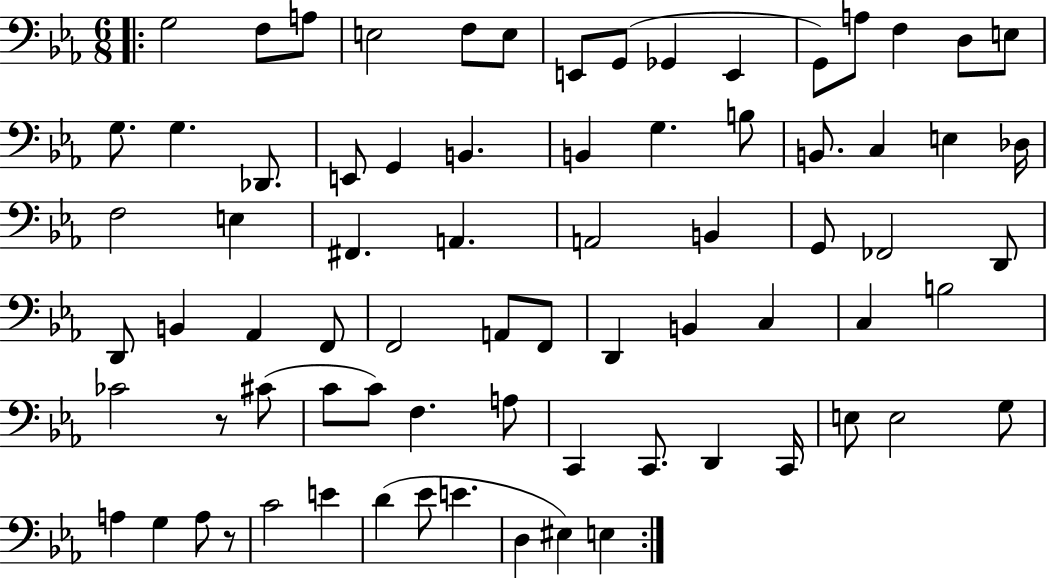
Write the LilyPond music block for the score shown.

{
  \clef bass
  \numericTimeSignature
  \time 6/8
  \key ees \major
  \repeat volta 2 { \bar ".|:" g2 f8 a8 | e2 f8 e8 | e,8 g,8( ges,4 e,4 | g,8) a8 f4 d8 e8 | \break g8. g4. des,8. | e,8 g,4 b,4. | b,4 g4. b8 | b,8. c4 e4 des16 | \break f2 e4 | fis,4. a,4. | a,2 b,4 | g,8 fes,2 d,8 | \break d,8 b,4 aes,4 f,8 | f,2 a,8 f,8 | d,4 b,4 c4 | c4 b2 | \break ces'2 r8 cis'8( | c'8 c'8) f4. a8 | c,4 c,8. d,4 c,16 | e8 e2 g8 | \break a4 g4 a8 r8 | c'2 e'4 | d'4( ees'8 e'4. | d4 eis4) e4 | \break }
}